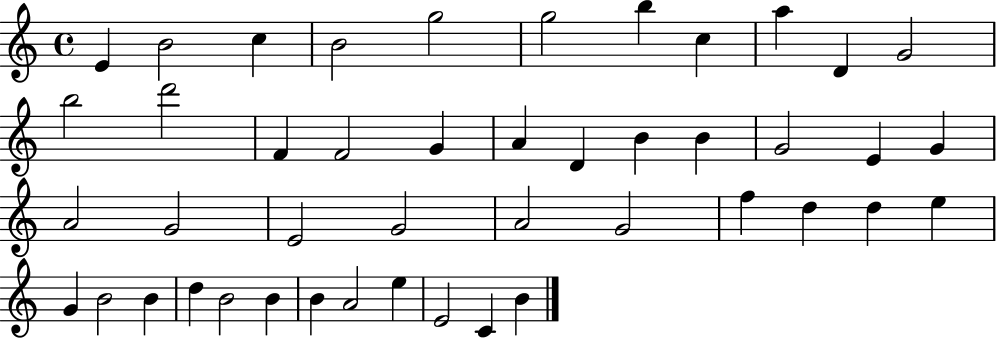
E4/q B4/h C5/q B4/h G5/h G5/h B5/q C5/q A5/q D4/q G4/h B5/h D6/h F4/q F4/h G4/q A4/q D4/q B4/q B4/q G4/h E4/q G4/q A4/h G4/h E4/h G4/h A4/h G4/h F5/q D5/q D5/q E5/q G4/q B4/h B4/q D5/q B4/h B4/q B4/q A4/h E5/q E4/h C4/q B4/q